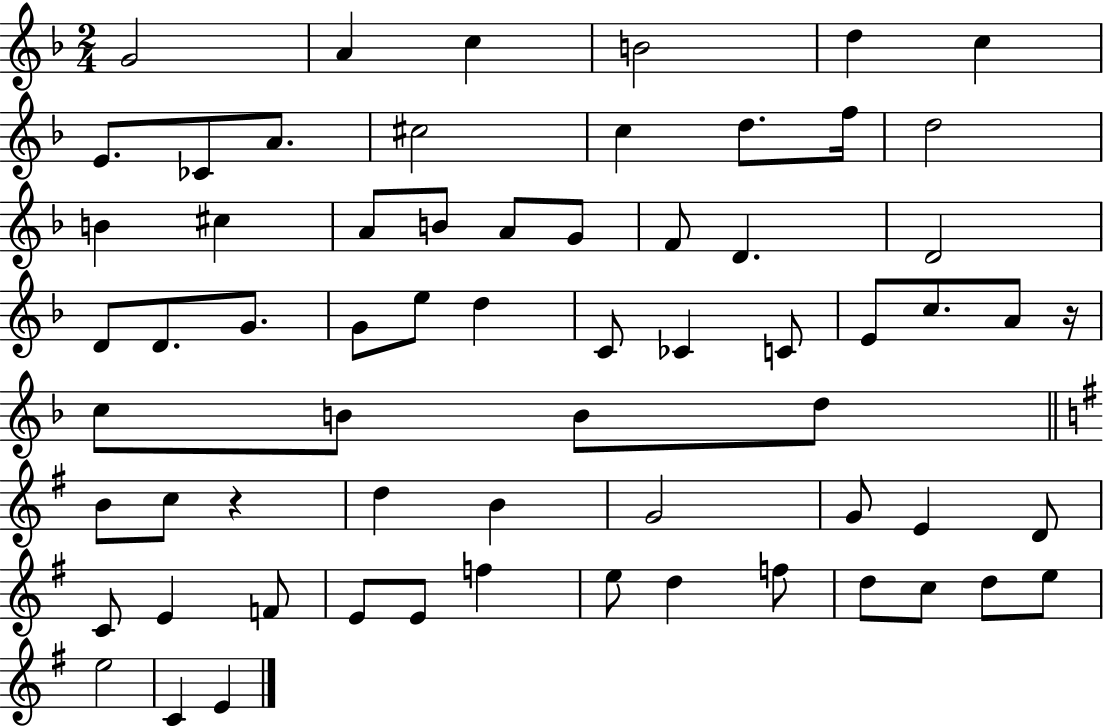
X:1
T:
M:2/4
L:1/8
K:F
G4 | A2 c2 | =B4 | d2 c2 |
E3/2 _C A3/2 | ^c4 | c2 d3/2 f/2 | d4 |
=B2 ^c2 | A =B A G | F D3 | D4 |
D D3/2 G3/2 | G e d2 | C _C2 =C | E c3/2 A z/2 |
c =B =B d ||
K:G
B c z2 | d2 B2 | G4 | G E2 D |
C E2 =F | E E =f2 | e d2 =f | d c d e |
e4 | C2 E2 |]